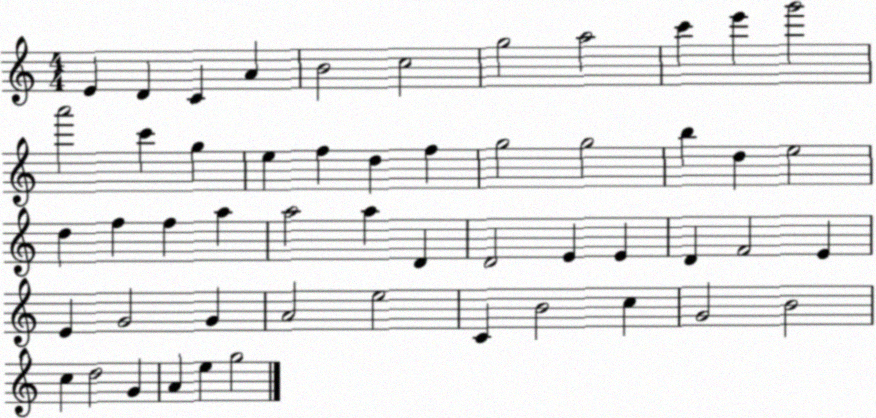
X:1
T:
M:4/4
L:1/8
K:C
E2 D2 C2 A2 | B4 c4 | g4 a4 | c'2 e'2 g'4 |
a'4 c'2 g2 | e2 f2 d2 f2 | g4 g4 | b2 d2 e4 |
d2 f2 f2 a2 | a4 a2 D2 | D4 E2 E2 | D2 F4 E2 |
E2 G4 G2 | A4 e4 | C2 B4 c2 | G4 B4 |
c2 d4 G2 | A2 e2 g4 |]